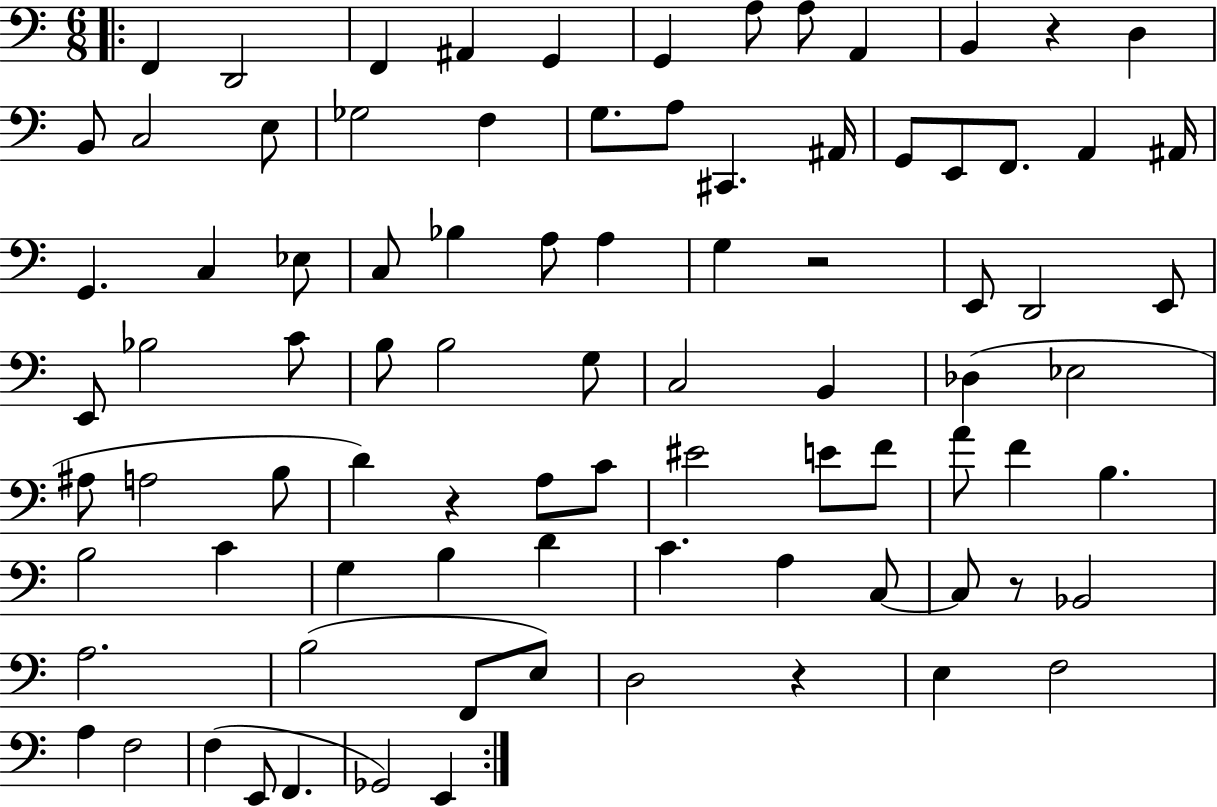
{
  \clef bass
  \numericTimeSignature
  \time 6/8
  \key c \major
  \repeat volta 2 { \bar ".|:" f,4 d,2 | f,4 ais,4 g,4 | g,4 a8 a8 a,4 | b,4 r4 d4 | \break b,8 c2 e8 | ges2 f4 | g8. a8 cis,4. ais,16 | g,8 e,8 f,8. a,4 ais,16 | \break g,4. c4 ees8 | c8 bes4 a8 a4 | g4 r2 | e,8 d,2 e,8 | \break e,8 bes2 c'8 | b8 b2 g8 | c2 b,4 | des4( ees2 | \break ais8 a2 b8 | d'4) r4 a8 c'8 | eis'2 e'8 f'8 | a'8 f'4 b4. | \break b2 c'4 | g4 b4 d'4 | c'4. a4 c8~ | c8 r8 bes,2 | \break a2. | b2( f,8 e8) | d2 r4 | e4 f2 | \break a4 f2 | f4( e,8 f,4. | ges,2) e,4 | }
}